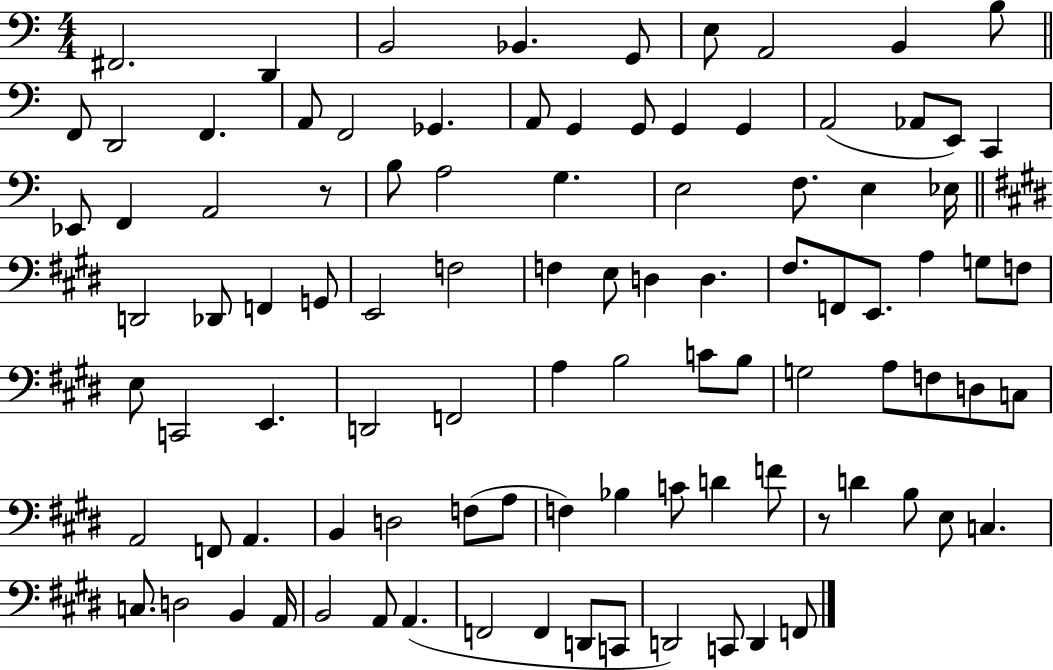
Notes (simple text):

F#2/h. D2/q B2/h Bb2/q. G2/e E3/e A2/h B2/q B3/e F2/e D2/h F2/q. A2/e F2/h Gb2/q. A2/e G2/q G2/e G2/q G2/q A2/h Ab2/e E2/e C2/q Eb2/e F2/q A2/h R/e B3/e A3/h G3/q. E3/h F3/e. E3/q Eb3/s D2/h Db2/e F2/q G2/e E2/h F3/h F3/q E3/e D3/q D3/q. F#3/e. F2/e E2/e. A3/q G3/e F3/e E3/e C2/h E2/q. D2/h F2/h A3/q B3/h C4/e B3/e G3/h A3/e F3/e D3/e C3/e A2/h F2/e A2/q. B2/q D3/h F3/e A3/e F3/q Bb3/q C4/e D4/q F4/e R/e D4/q B3/e E3/e C3/q. C3/e. D3/h B2/q A2/s B2/h A2/e A2/q. F2/h F2/q D2/e C2/e D2/h C2/e D2/q F2/e